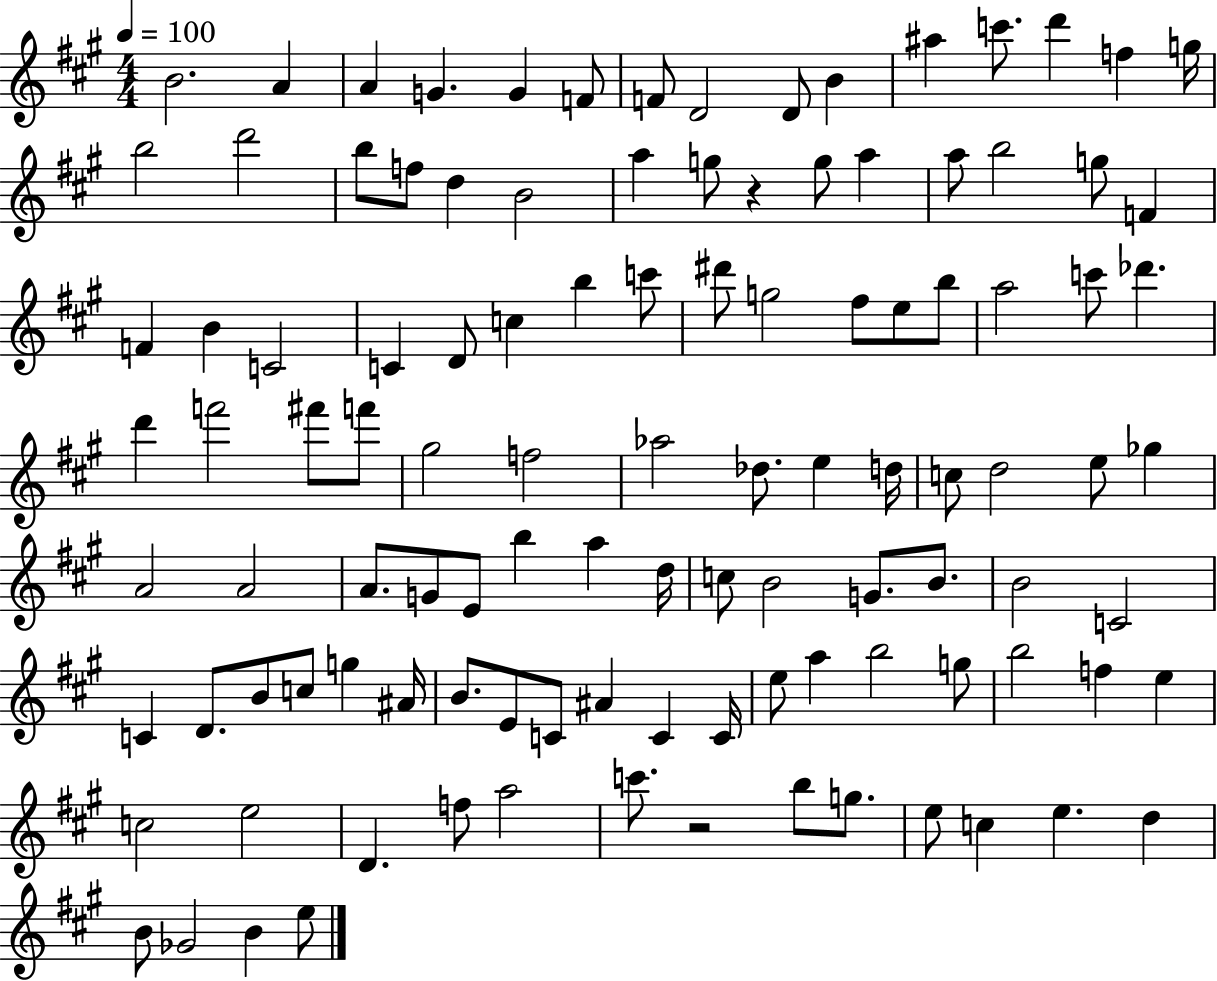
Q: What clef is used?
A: treble